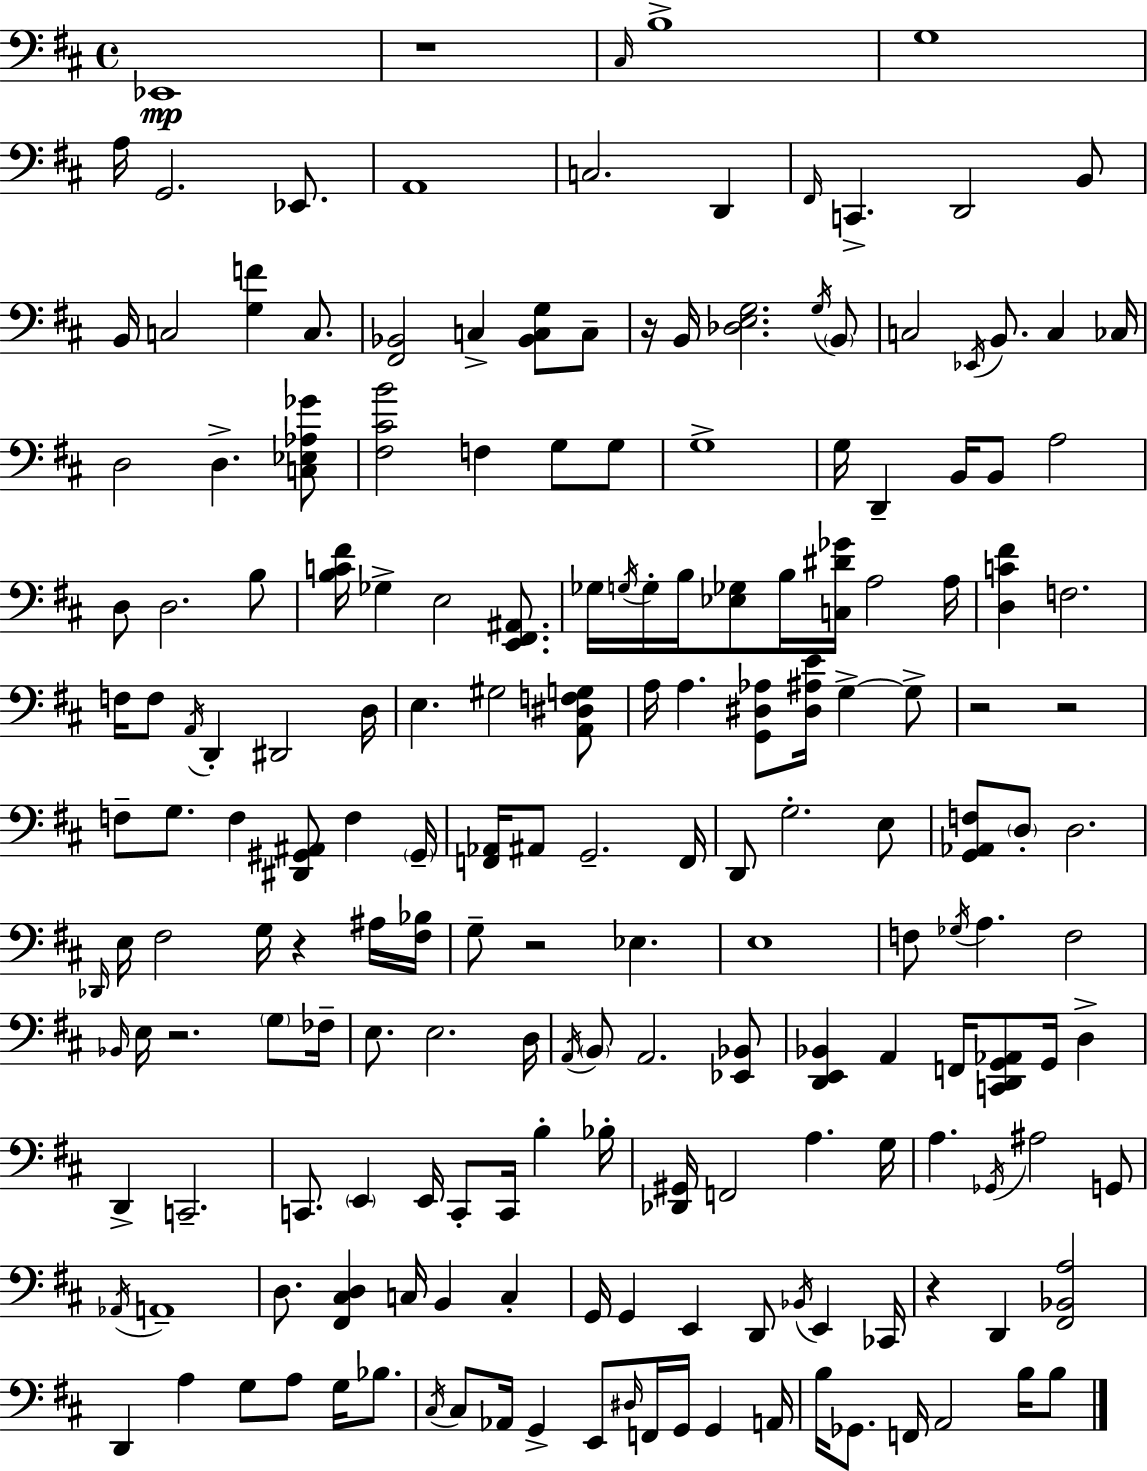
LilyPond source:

{
  \clef bass
  \time 4/4
  \defaultTimeSignature
  \key d \major
  ees,1\mp | r1 | \grace { cis16 } b1-> | g1 | \break a16 g,2. ees,8. | a,1 | c2. d,4 | \grace { fis,16 } c,4.-> d,2 b,8 | \break b,16 c2 <g f'>4 c8. | <fis, bes,>2 c4-> <bes, c g>8 c8-- | r16 b,16 <des e g>2. \acciaccatura { g16 } \parenthesize b,8 | c2 \acciaccatura { ees,16 } b,8. c4 ces16 | \break d2 d4.-> <c ees aes ges'>8 | <fis cis' b'>2 f4 g8 g8 | g1-> | g16 d,4-- b,16 b,8 a2 | \break d8 d2. b8 | <b c' fis'>16 ges4-> e2 <e, fis, ais,>8. | ges16 \acciaccatura { g16 } g16-. b16 <ees ges>8 b16 <c dis' ges'>16 a2 a16 | <d c' fis'>4 f2. | \break f16 f8 \acciaccatura { a,16 } d,4-. dis,2 d16 | e4. gis2 <a, dis f g>8 | a16 a4. <g, dis aes>8 <dis ais e'>16 g4->~ g8-> | r2 r2 | \break f8-- g8. f4 <dis, gis, ais,>8 f4 \parenthesize gis,16-- | <f, aes,>16 ais,8 g,2.-- f,16 | d,8 g2.-. e8 | <g, aes, f>8 \parenthesize d8-. d2. | \break \grace { des,16 } e16 fis2 g16 r4 ais16 <fis bes>16 | g8-- r2 ees4. | e1 | f8 \acciaccatura { ges16 } a4. f2 | \break \grace { bes,16 } e16 r2. \parenthesize g8 fes16-- | e8. e2. d16 | \acciaccatura { a,16 } \parenthesize b,8 a,2. <ees, bes,>8 | <d, e, bes,>4 a,4 f,16 <c, d, g, aes,>8 g,16 d4-> | \break d,4-> c,2.-- | c,8. \parenthesize e,4 e,16 c,8-. c,16 b4-. bes16-. | <des, gis,>16 f,2 a4. g16 | a4. \acciaccatura { ges,16 } ais2 g,8 | \break \acciaccatura { aes,16 } a,1-- | d8. <fis, cis d>4 c16 b,4 c4-. | g,16 g,4 e,4 d,8 \acciaccatura { bes,16 } e,4 ces,16 | r4 d,4 <fis, bes, a>2 | \break d,4 a4 g8 a8 g16 bes8. | \acciaccatura { cis16 } cis8 aes,16 g,4-> e,8 \grace { dis16 } f,16 g,16 g,4 a,16 | b16 ges,8. f,16 a,2 b16 b8 | \bar "|."
}